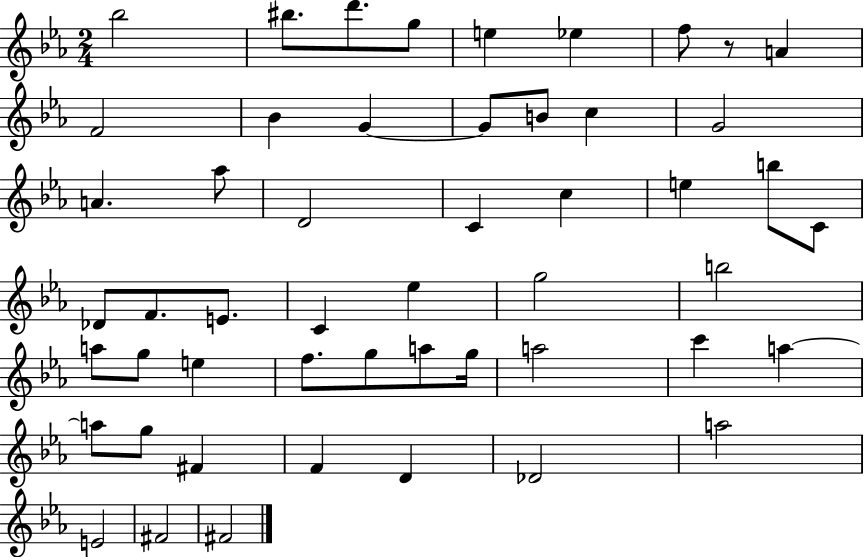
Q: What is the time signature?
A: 2/4